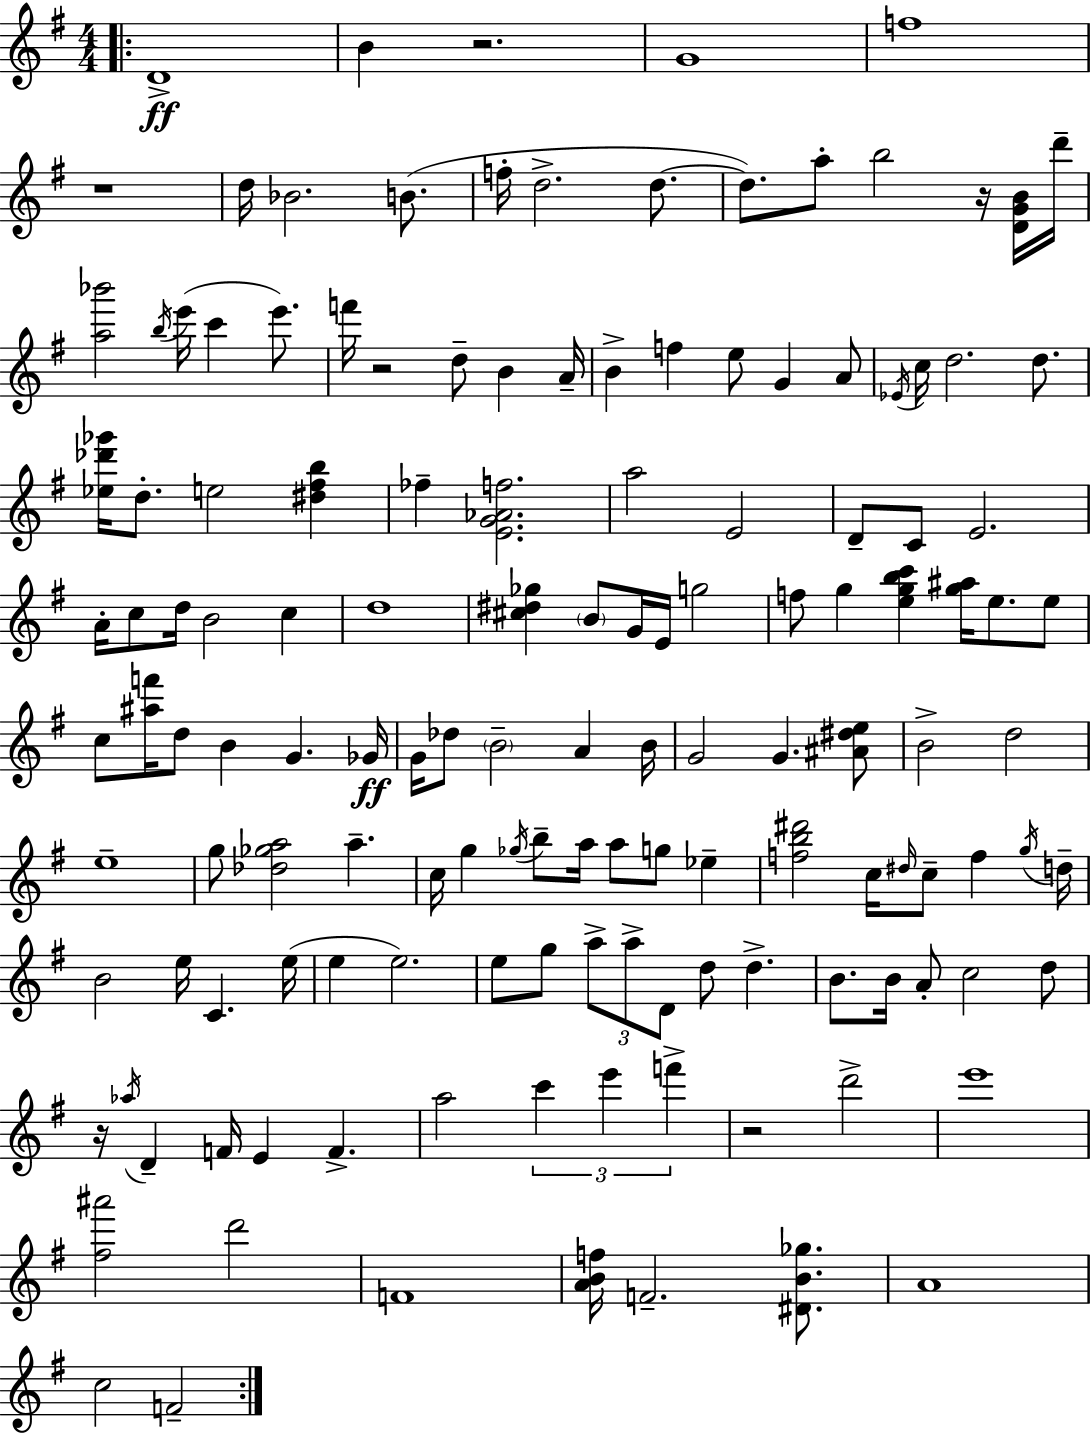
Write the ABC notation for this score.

X:1
T:
M:4/4
L:1/8
K:Em
|: !ff!!accent!D8 | B2 z6 | G8 | =f8 |
z8 | d/2 _B6 (=B3/2 | .=f/2 !accent!d6 d3/2- | d3/2) .a b4 z/2 [DGB]/2 !tenuto!d'/2 |
[a_b']4 {/=b/2} (e'/2 c'2 e'3/2) | =f'/2 z4 !tenuto!d B2 !tenuto!A/2 | !accent!B2 =f2 e G2 A | {/_E/2} c/2 d6 d3/2 |
[_e_d'_g']/2 .=d3/2 =e4 [^dfb]2 | !tenuto!_f2 [EG_A=f]6 | a4 E4 | !tenuto!D C E6 |
.A/2 c d/2 B4 c2 | d8 | [^c^d_g]2 B =G/2 E/2 =g4 | =f g2 [egbc']2 [g^a]/2 e3/2 e |
c [^a=f']/2 d B2 G3 !ff!_G/2 | G/2 _d !tenuto!B4 A2 B/2 | G4 G3 [^A^de] | !accent!B4 d4 |
!tenuto!e8 | g [_d_ga]4 !tenuto!a3 | c/2 g2 {/_g/2} !tenuto!b a/2 a =g !tenuto!_e2 | [=fb^d']4 c/2 {^d/2} !tenuto!c =f2 {/g/2} !tenuto!=d/2 |
B4 e/2 C3 (e/2 | e2 e6) | e g (3!accent!a !accent!a D d !accent!d3 | B3/2 B/2 .A c4 d |
z/2 {/_a/2} !tenuto!D2 =F/2 E2 !accent!=F3 | a4 (3c'2 e'2 !accent!=f'2 | z4 !accent!d'4 | e'8 |
[f^a']4 d'4 | =F8 | [AB=f]/2 !tenuto!=F6 [^DB_g]3/2 | A8 |
c4 !tenuto!=F4 :|